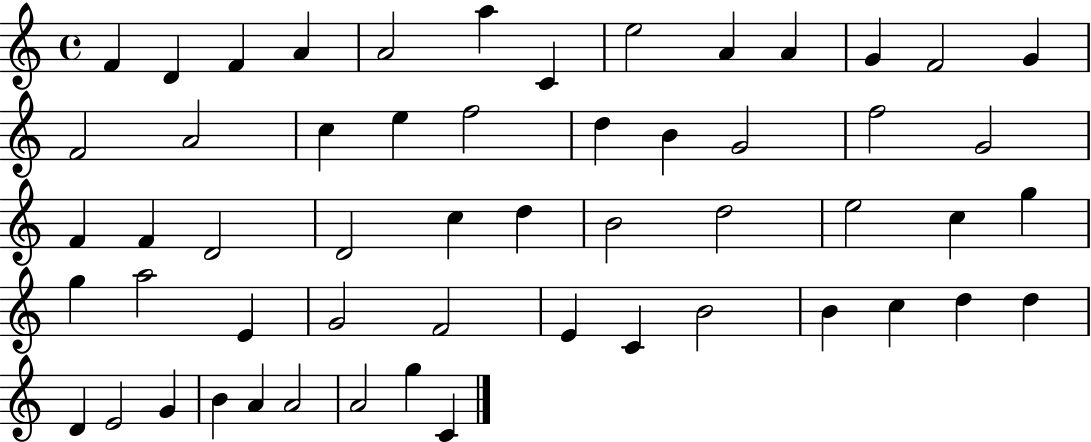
F4/q D4/q F4/q A4/q A4/h A5/q C4/q E5/h A4/q A4/q G4/q F4/h G4/q F4/h A4/h C5/q E5/q F5/h D5/q B4/q G4/h F5/h G4/h F4/q F4/q D4/h D4/h C5/q D5/q B4/h D5/h E5/h C5/q G5/q G5/q A5/h E4/q G4/h F4/h E4/q C4/q B4/h B4/q C5/q D5/q D5/q D4/q E4/h G4/q B4/q A4/q A4/h A4/h G5/q C4/q